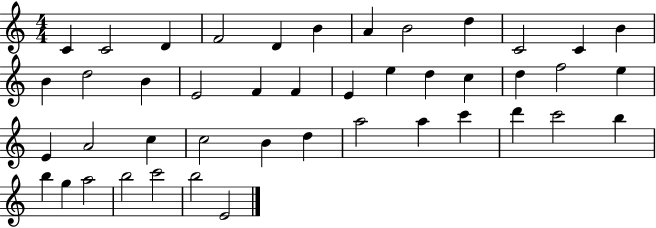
{
  \clef treble
  \numericTimeSignature
  \time 4/4
  \key c \major
  c'4 c'2 d'4 | f'2 d'4 b'4 | a'4 b'2 d''4 | c'2 c'4 b'4 | \break b'4 d''2 b'4 | e'2 f'4 f'4 | e'4 e''4 d''4 c''4 | d''4 f''2 e''4 | \break e'4 a'2 c''4 | c''2 b'4 d''4 | a''2 a''4 c'''4 | d'''4 c'''2 b''4 | \break b''4 g''4 a''2 | b''2 c'''2 | b''2 e'2 | \bar "|."
}